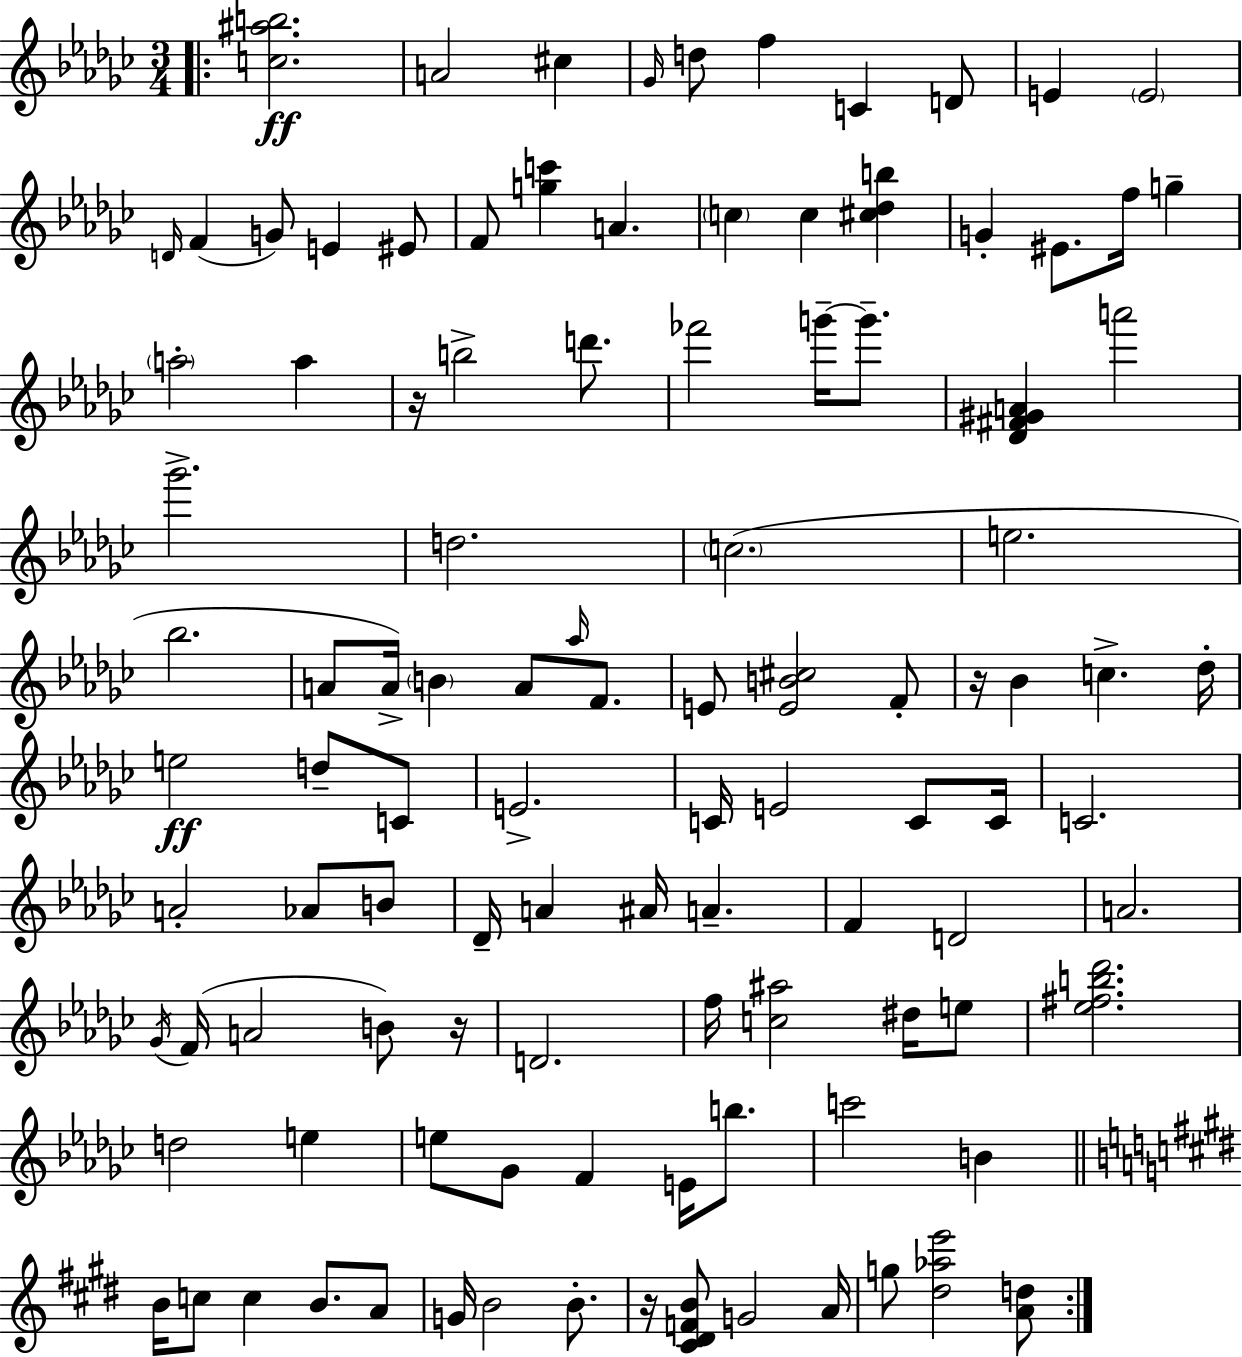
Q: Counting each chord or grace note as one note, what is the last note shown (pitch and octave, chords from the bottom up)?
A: [A4,D5]